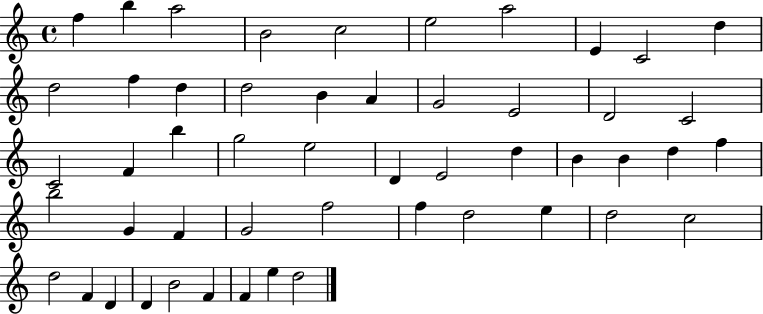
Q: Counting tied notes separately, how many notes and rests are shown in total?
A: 51